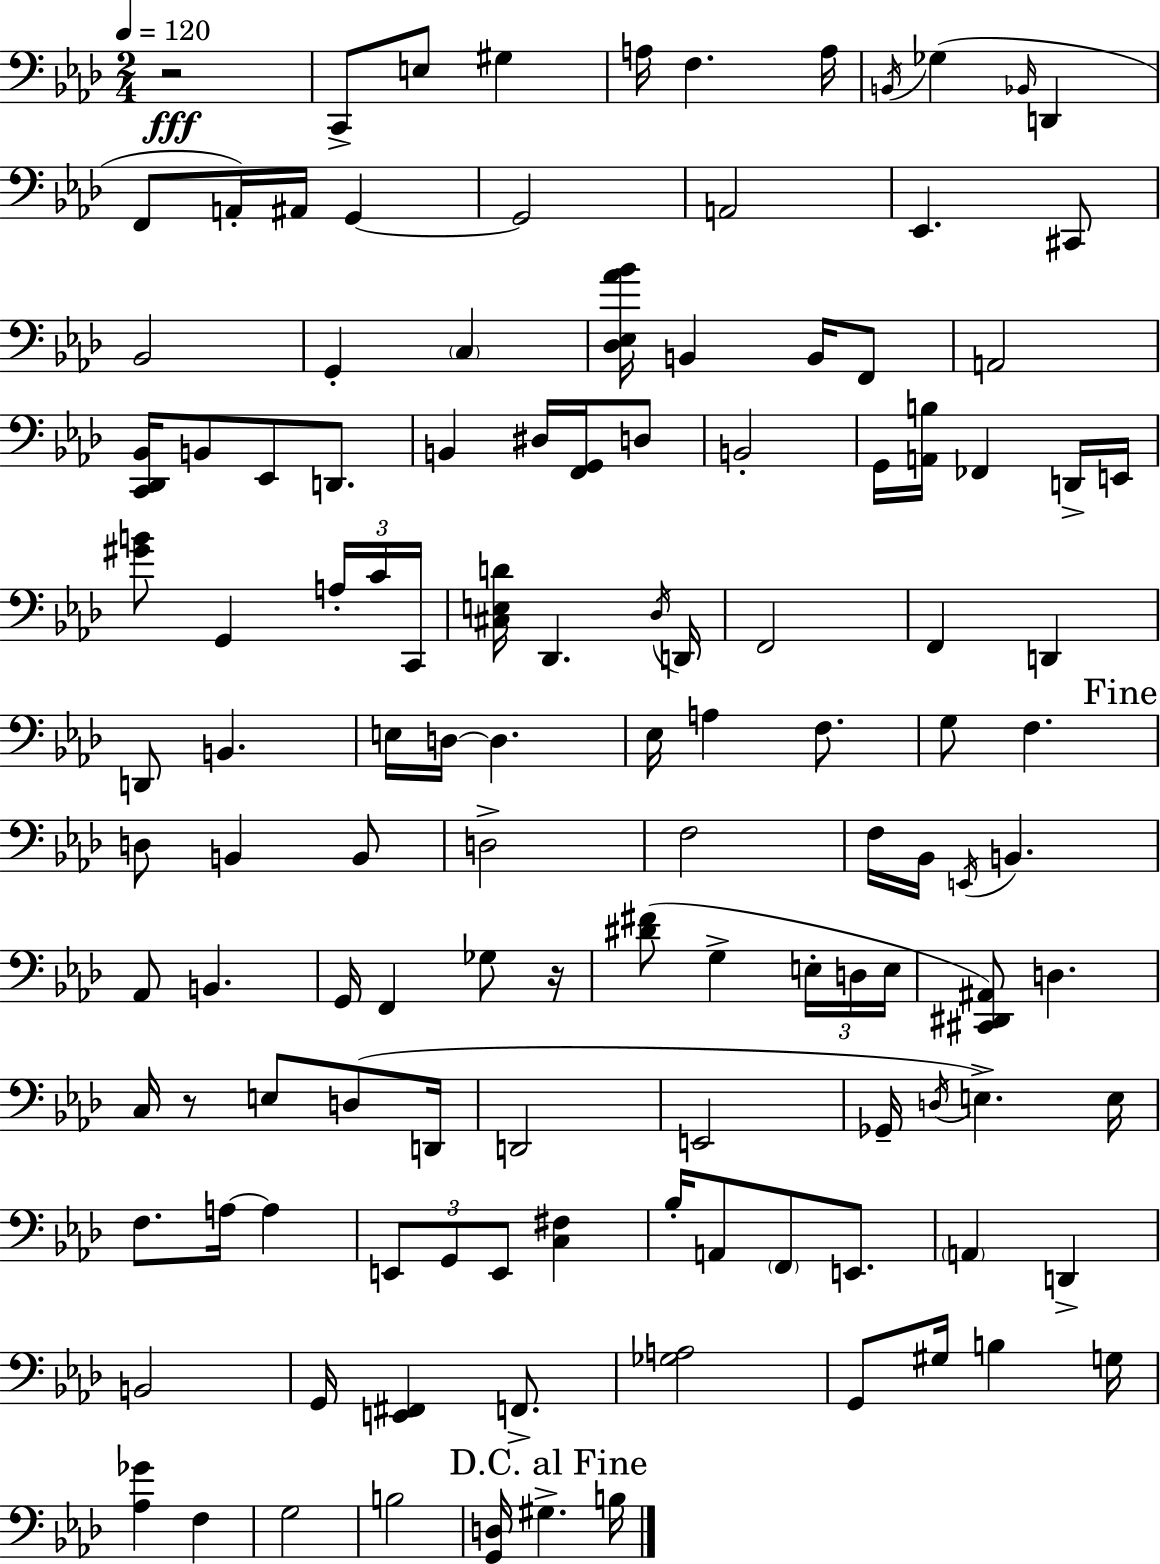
{
  \clef bass
  \numericTimeSignature
  \time 2/4
  \key aes \major
  \tempo 4 = 120
  r2\fff | c,8-> e8 gis4 | a16 f4. a16 | \acciaccatura { b,16 }( ges4 \grace { bes,16 } d,4 | \break f,8 a,16-.) ais,16 g,4~ | g,2 | a,2 | ees,4. cis,8 | \break bes,2 | g,4-. \parenthesize c4 | <des ees aes' bes'>16 b,4 b,16 f,8 | a,2 | \break <c, des, bes,>16 b,8 ees,8 d,8. | b,4 dis16 <f, g,>16 d8 | b,2-. | g,16 <a, b>16 fes,4 d,16-> e,16 | \break <gis' b'>8 g,4 \tuplet 3/2 { a16-. c'16 c,16 } | <cis e d'>16 des,4. \acciaccatura { des16 } d,16 | f,2 | f,4 d,4 | \break d,8 b,4. | e16 d16~ d4. | ees16 a4 f8. | g8 f4. | \break \once \override Score.RehearsalMark.break-visibility = #begin-of-line-invisible \once \override Score.RehearsalMark.self-alignment-X = #RIGHT \mark "Fine" d8 b,4 b,8 | d2-> | f2 | f16 bes,16 \acciaccatura { e,16 } b,4. | \break aes,8 b,4. | g,16 f,4 ges8 r16 | <dis' fis'>8( g4-> \tuplet 3/2 { e16-. d16 e16 } | <cis, dis, ais,>8) d4. | \break c16 r8 e8 d8( d,16 | d,2 | e,2 | ges,16-- \acciaccatura { d16 }) e4.-> e16 | \break f8. a16~ a4 | \tuplet 3/2 { e,8 g,8 e,8 } <c fis>4 | bes16-. a,8 \parenthesize f,8 e,8. | \parenthesize a,4 d,4-> | \break b,2 | g,16 <e, fis,>4 f,8.-> | <ges a>2 | g,8 gis16 b4 g16 | \break <aes ges'>4 f4 | g2 | b2 | <g, d>16 gis4.-> b16 | \break \once \override Score.RehearsalMark.break-visibility = #begin-of-line-invisible \once \override Score.RehearsalMark.self-alignment-X = #RIGHT \mark "D.C. al Fine" \bar "|."
}